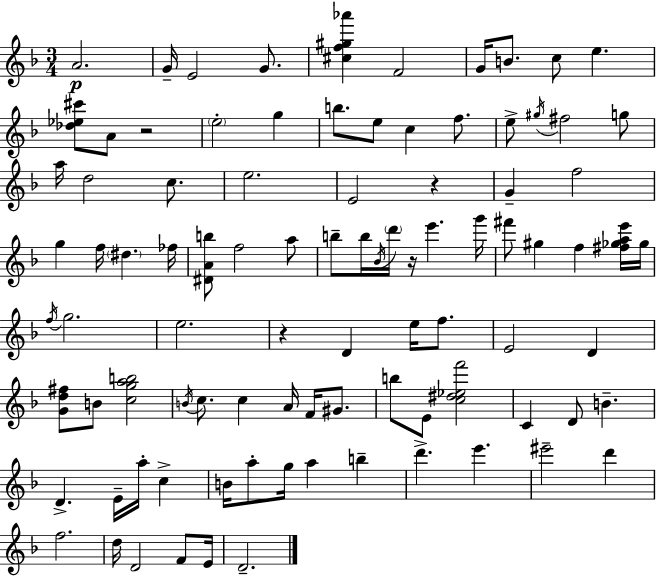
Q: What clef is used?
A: treble